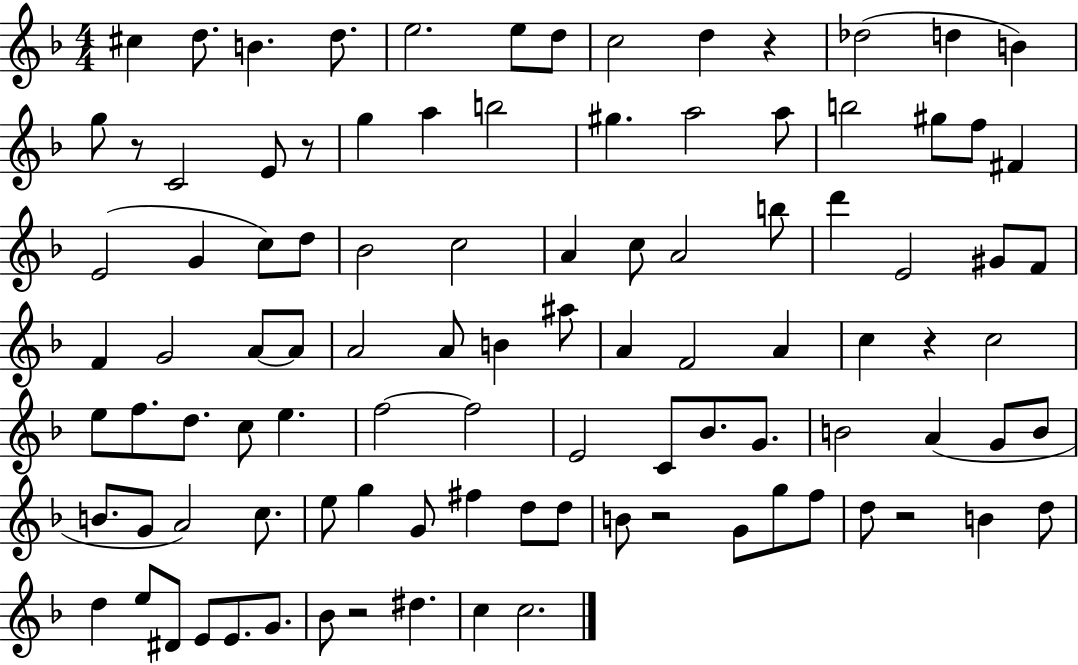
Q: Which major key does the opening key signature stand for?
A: F major